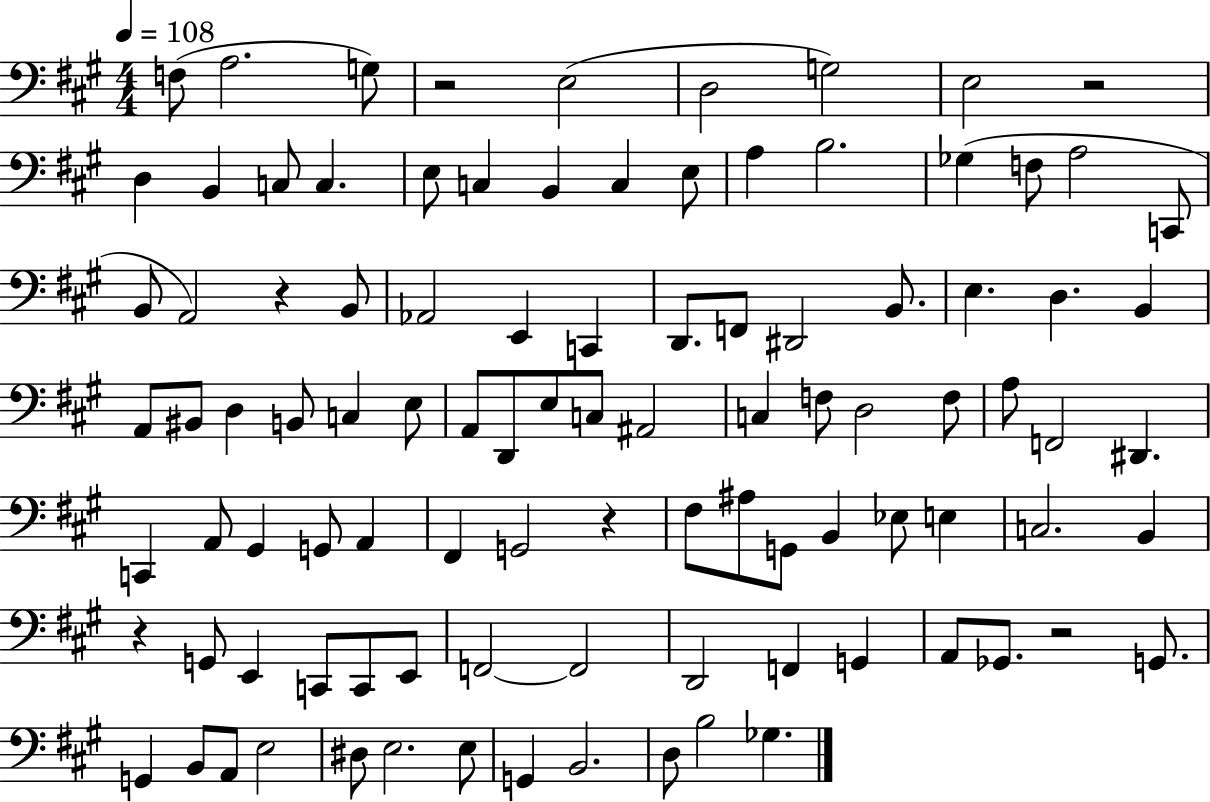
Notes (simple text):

F3/e A3/h. G3/e R/h E3/h D3/h G3/h E3/h R/h D3/q B2/q C3/e C3/q. E3/e C3/q B2/q C3/q E3/e A3/q B3/h. Gb3/q F3/e A3/h C2/e B2/e A2/h R/q B2/e Ab2/h E2/q C2/q D2/e. F2/e D#2/h B2/e. E3/q. D3/q. B2/q A2/e B#2/e D3/q B2/e C3/q E3/e A2/e D2/e E3/e C3/e A#2/h C3/q F3/e D3/h F3/e A3/e F2/h D#2/q. C2/q A2/e G#2/q G2/e A2/q F#2/q G2/h R/q F#3/e A#3/e G2/e B2/q Eb3/e E3/q C3/h. B2/q R/q G2/e E2/q C2/e C2/e E2/e F2/h F2/h D2/h F2/q G2/q A2/e Gb2/e. R/h G2/e. G2/q B2/e A2/e E3/h D#3/e E3/h. E3/e G2/q B2/h. D3/e B3/h Gb3/q.